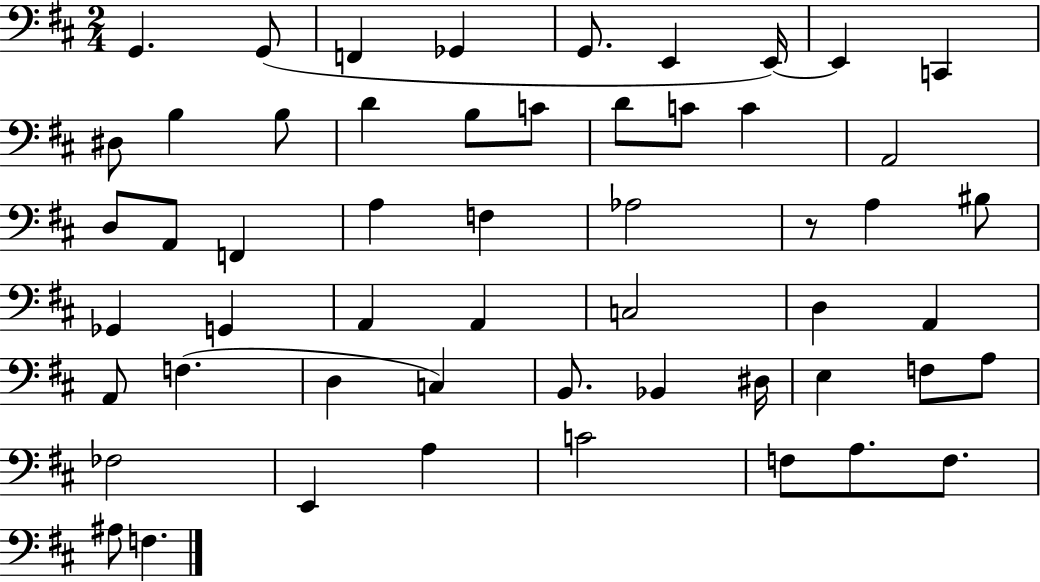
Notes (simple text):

G2/q. G2/e F2/q Gb2/q G2/e. E2/q E2/s E2/q C2/q D#3/e B3/q B3/e D4/q B3/e C4/e D4/e C4/e C4/q A2/h D3/e A2/e F2/q A3/q F3/q Ab3/h R/e A3/q B#3/e Gb2/q G2/q A2/q A2/q C3/h D3/q A2/q A2/e F3/q. D3/q C3/q B2/e. Bb2/q D#3/s E3/q F3/e A3/e Fb3/h E2/q A3/q C4/h F3/e A3/e. F3/e. A#3/e F3/q.